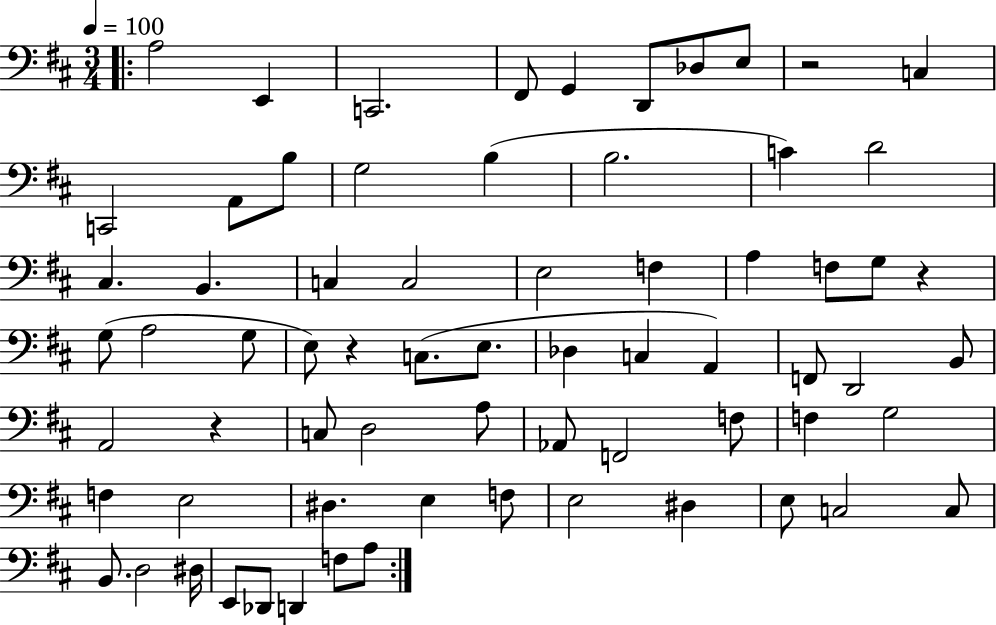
{
  \clef bass
  \numericTimeSignature
  \time 3/4
  \key d \major
  \tempo 4 = 100
  \repeat volta 2 { \bar ".|:" a2 e,4 | c,2. | fis,8 g,4 d,8 des8 e8 | r2 c4 | \break c,2 a,8 b8 | g2 b4( | b2. | c'4) d'2 | \break cis4. b,4. | c4 c2 | e2 f4 | a4 f8 g8 r4 | \break g8( a2 g8 | e8) r4 c8.( e8. | des4 c4 a,4) | f,8 d,2 b,8 | \break a,2 r4 | c8 d2 a8 | aes,8 f,2 f8 | f4 g2 | \break f4 e2 | dis4. e4 f8 | e2 dis4 | e8 c2 c8 | \break b,8. d2 dis16 | e,8 des,8 d,4 f8 a8 | }
}